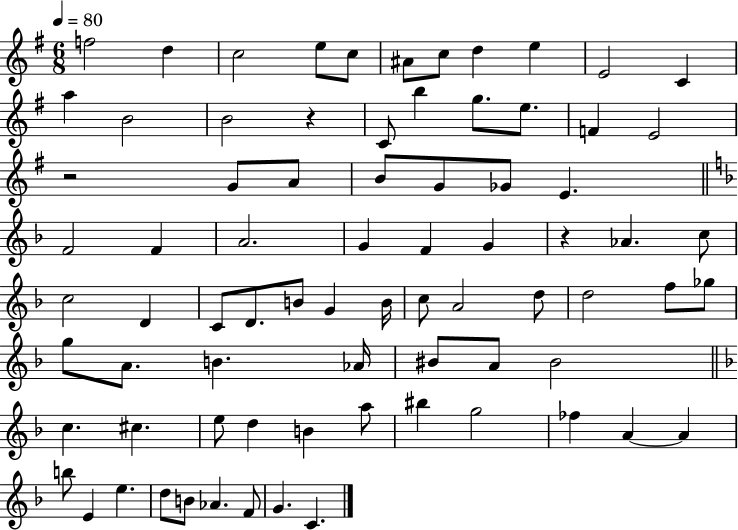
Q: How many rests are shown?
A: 3